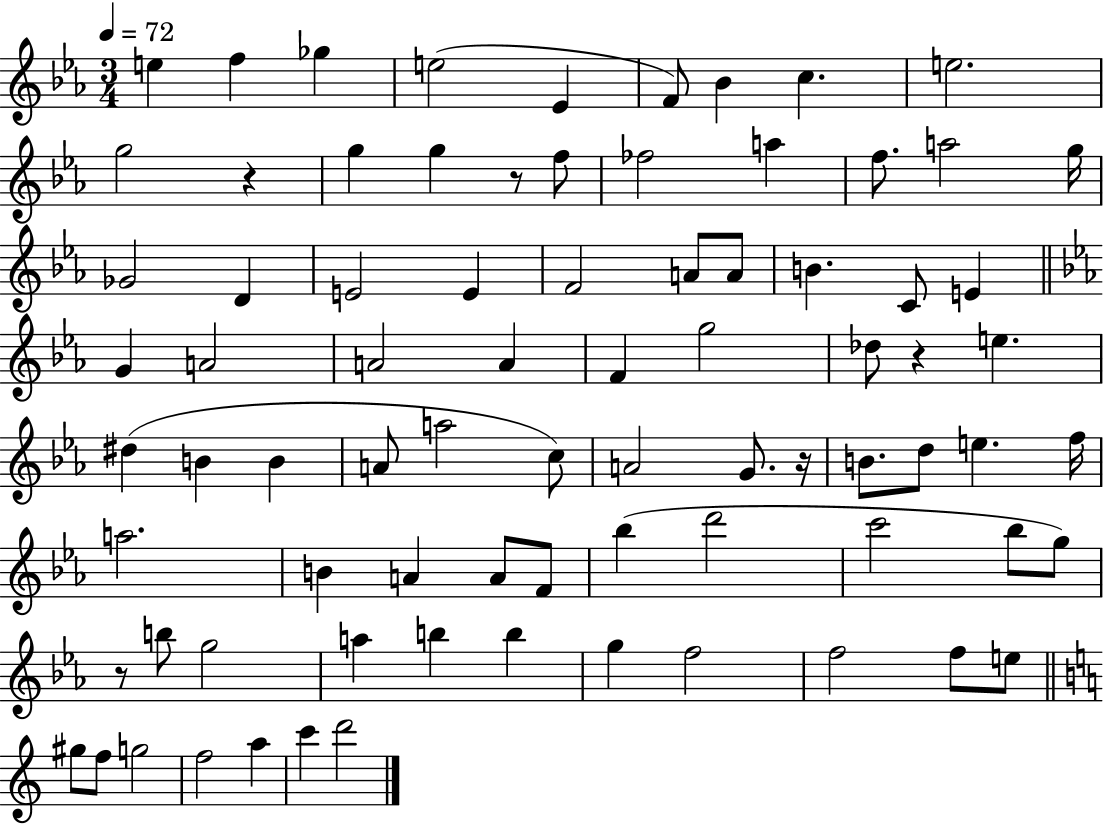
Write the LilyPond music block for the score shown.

{
  \clef treble
  \numericTimeSignature
  \time 3/4
  \key ees \major
  \tempo 4 = 72
  e''4 f''4 ges''4 | e''2( ees'4 | f'8) bes'4 c''4. | e''2. | \break g''2 r4 | g''4 g''4 r8 f''8 | fes''2 a''4 | f''8. a''2 g''16 | \break ges'2 d'4 | e'2 e'4 | f'2 a'8 a'8 | b'4. c'8 e'4 | \break \bar "||" \break \key ees \major g'4 a'2 | a'2 a'4 | f'4 g''2 | des''8 r4 e''4. | \break dis''4( b'4 b'4 | a'8 a''2 c''8) | a'2 g'8. r16 | b'8. d''8 e''4. f''16 | \break a''2. | b'4 a'4 a'8 f'8 | bes''4( d'''2 | c'''2 bes''8 g''8) | \break r8 b''8 g''2 | a''4 b''4 b''4 | g''4 f''2 | f''2 f''8 e''8 | \break \bar "||" \break \key a \minor gis''8 f''8 g''2 | f''2 a''4 | c'''4 d'''2 | \bar "|."
}